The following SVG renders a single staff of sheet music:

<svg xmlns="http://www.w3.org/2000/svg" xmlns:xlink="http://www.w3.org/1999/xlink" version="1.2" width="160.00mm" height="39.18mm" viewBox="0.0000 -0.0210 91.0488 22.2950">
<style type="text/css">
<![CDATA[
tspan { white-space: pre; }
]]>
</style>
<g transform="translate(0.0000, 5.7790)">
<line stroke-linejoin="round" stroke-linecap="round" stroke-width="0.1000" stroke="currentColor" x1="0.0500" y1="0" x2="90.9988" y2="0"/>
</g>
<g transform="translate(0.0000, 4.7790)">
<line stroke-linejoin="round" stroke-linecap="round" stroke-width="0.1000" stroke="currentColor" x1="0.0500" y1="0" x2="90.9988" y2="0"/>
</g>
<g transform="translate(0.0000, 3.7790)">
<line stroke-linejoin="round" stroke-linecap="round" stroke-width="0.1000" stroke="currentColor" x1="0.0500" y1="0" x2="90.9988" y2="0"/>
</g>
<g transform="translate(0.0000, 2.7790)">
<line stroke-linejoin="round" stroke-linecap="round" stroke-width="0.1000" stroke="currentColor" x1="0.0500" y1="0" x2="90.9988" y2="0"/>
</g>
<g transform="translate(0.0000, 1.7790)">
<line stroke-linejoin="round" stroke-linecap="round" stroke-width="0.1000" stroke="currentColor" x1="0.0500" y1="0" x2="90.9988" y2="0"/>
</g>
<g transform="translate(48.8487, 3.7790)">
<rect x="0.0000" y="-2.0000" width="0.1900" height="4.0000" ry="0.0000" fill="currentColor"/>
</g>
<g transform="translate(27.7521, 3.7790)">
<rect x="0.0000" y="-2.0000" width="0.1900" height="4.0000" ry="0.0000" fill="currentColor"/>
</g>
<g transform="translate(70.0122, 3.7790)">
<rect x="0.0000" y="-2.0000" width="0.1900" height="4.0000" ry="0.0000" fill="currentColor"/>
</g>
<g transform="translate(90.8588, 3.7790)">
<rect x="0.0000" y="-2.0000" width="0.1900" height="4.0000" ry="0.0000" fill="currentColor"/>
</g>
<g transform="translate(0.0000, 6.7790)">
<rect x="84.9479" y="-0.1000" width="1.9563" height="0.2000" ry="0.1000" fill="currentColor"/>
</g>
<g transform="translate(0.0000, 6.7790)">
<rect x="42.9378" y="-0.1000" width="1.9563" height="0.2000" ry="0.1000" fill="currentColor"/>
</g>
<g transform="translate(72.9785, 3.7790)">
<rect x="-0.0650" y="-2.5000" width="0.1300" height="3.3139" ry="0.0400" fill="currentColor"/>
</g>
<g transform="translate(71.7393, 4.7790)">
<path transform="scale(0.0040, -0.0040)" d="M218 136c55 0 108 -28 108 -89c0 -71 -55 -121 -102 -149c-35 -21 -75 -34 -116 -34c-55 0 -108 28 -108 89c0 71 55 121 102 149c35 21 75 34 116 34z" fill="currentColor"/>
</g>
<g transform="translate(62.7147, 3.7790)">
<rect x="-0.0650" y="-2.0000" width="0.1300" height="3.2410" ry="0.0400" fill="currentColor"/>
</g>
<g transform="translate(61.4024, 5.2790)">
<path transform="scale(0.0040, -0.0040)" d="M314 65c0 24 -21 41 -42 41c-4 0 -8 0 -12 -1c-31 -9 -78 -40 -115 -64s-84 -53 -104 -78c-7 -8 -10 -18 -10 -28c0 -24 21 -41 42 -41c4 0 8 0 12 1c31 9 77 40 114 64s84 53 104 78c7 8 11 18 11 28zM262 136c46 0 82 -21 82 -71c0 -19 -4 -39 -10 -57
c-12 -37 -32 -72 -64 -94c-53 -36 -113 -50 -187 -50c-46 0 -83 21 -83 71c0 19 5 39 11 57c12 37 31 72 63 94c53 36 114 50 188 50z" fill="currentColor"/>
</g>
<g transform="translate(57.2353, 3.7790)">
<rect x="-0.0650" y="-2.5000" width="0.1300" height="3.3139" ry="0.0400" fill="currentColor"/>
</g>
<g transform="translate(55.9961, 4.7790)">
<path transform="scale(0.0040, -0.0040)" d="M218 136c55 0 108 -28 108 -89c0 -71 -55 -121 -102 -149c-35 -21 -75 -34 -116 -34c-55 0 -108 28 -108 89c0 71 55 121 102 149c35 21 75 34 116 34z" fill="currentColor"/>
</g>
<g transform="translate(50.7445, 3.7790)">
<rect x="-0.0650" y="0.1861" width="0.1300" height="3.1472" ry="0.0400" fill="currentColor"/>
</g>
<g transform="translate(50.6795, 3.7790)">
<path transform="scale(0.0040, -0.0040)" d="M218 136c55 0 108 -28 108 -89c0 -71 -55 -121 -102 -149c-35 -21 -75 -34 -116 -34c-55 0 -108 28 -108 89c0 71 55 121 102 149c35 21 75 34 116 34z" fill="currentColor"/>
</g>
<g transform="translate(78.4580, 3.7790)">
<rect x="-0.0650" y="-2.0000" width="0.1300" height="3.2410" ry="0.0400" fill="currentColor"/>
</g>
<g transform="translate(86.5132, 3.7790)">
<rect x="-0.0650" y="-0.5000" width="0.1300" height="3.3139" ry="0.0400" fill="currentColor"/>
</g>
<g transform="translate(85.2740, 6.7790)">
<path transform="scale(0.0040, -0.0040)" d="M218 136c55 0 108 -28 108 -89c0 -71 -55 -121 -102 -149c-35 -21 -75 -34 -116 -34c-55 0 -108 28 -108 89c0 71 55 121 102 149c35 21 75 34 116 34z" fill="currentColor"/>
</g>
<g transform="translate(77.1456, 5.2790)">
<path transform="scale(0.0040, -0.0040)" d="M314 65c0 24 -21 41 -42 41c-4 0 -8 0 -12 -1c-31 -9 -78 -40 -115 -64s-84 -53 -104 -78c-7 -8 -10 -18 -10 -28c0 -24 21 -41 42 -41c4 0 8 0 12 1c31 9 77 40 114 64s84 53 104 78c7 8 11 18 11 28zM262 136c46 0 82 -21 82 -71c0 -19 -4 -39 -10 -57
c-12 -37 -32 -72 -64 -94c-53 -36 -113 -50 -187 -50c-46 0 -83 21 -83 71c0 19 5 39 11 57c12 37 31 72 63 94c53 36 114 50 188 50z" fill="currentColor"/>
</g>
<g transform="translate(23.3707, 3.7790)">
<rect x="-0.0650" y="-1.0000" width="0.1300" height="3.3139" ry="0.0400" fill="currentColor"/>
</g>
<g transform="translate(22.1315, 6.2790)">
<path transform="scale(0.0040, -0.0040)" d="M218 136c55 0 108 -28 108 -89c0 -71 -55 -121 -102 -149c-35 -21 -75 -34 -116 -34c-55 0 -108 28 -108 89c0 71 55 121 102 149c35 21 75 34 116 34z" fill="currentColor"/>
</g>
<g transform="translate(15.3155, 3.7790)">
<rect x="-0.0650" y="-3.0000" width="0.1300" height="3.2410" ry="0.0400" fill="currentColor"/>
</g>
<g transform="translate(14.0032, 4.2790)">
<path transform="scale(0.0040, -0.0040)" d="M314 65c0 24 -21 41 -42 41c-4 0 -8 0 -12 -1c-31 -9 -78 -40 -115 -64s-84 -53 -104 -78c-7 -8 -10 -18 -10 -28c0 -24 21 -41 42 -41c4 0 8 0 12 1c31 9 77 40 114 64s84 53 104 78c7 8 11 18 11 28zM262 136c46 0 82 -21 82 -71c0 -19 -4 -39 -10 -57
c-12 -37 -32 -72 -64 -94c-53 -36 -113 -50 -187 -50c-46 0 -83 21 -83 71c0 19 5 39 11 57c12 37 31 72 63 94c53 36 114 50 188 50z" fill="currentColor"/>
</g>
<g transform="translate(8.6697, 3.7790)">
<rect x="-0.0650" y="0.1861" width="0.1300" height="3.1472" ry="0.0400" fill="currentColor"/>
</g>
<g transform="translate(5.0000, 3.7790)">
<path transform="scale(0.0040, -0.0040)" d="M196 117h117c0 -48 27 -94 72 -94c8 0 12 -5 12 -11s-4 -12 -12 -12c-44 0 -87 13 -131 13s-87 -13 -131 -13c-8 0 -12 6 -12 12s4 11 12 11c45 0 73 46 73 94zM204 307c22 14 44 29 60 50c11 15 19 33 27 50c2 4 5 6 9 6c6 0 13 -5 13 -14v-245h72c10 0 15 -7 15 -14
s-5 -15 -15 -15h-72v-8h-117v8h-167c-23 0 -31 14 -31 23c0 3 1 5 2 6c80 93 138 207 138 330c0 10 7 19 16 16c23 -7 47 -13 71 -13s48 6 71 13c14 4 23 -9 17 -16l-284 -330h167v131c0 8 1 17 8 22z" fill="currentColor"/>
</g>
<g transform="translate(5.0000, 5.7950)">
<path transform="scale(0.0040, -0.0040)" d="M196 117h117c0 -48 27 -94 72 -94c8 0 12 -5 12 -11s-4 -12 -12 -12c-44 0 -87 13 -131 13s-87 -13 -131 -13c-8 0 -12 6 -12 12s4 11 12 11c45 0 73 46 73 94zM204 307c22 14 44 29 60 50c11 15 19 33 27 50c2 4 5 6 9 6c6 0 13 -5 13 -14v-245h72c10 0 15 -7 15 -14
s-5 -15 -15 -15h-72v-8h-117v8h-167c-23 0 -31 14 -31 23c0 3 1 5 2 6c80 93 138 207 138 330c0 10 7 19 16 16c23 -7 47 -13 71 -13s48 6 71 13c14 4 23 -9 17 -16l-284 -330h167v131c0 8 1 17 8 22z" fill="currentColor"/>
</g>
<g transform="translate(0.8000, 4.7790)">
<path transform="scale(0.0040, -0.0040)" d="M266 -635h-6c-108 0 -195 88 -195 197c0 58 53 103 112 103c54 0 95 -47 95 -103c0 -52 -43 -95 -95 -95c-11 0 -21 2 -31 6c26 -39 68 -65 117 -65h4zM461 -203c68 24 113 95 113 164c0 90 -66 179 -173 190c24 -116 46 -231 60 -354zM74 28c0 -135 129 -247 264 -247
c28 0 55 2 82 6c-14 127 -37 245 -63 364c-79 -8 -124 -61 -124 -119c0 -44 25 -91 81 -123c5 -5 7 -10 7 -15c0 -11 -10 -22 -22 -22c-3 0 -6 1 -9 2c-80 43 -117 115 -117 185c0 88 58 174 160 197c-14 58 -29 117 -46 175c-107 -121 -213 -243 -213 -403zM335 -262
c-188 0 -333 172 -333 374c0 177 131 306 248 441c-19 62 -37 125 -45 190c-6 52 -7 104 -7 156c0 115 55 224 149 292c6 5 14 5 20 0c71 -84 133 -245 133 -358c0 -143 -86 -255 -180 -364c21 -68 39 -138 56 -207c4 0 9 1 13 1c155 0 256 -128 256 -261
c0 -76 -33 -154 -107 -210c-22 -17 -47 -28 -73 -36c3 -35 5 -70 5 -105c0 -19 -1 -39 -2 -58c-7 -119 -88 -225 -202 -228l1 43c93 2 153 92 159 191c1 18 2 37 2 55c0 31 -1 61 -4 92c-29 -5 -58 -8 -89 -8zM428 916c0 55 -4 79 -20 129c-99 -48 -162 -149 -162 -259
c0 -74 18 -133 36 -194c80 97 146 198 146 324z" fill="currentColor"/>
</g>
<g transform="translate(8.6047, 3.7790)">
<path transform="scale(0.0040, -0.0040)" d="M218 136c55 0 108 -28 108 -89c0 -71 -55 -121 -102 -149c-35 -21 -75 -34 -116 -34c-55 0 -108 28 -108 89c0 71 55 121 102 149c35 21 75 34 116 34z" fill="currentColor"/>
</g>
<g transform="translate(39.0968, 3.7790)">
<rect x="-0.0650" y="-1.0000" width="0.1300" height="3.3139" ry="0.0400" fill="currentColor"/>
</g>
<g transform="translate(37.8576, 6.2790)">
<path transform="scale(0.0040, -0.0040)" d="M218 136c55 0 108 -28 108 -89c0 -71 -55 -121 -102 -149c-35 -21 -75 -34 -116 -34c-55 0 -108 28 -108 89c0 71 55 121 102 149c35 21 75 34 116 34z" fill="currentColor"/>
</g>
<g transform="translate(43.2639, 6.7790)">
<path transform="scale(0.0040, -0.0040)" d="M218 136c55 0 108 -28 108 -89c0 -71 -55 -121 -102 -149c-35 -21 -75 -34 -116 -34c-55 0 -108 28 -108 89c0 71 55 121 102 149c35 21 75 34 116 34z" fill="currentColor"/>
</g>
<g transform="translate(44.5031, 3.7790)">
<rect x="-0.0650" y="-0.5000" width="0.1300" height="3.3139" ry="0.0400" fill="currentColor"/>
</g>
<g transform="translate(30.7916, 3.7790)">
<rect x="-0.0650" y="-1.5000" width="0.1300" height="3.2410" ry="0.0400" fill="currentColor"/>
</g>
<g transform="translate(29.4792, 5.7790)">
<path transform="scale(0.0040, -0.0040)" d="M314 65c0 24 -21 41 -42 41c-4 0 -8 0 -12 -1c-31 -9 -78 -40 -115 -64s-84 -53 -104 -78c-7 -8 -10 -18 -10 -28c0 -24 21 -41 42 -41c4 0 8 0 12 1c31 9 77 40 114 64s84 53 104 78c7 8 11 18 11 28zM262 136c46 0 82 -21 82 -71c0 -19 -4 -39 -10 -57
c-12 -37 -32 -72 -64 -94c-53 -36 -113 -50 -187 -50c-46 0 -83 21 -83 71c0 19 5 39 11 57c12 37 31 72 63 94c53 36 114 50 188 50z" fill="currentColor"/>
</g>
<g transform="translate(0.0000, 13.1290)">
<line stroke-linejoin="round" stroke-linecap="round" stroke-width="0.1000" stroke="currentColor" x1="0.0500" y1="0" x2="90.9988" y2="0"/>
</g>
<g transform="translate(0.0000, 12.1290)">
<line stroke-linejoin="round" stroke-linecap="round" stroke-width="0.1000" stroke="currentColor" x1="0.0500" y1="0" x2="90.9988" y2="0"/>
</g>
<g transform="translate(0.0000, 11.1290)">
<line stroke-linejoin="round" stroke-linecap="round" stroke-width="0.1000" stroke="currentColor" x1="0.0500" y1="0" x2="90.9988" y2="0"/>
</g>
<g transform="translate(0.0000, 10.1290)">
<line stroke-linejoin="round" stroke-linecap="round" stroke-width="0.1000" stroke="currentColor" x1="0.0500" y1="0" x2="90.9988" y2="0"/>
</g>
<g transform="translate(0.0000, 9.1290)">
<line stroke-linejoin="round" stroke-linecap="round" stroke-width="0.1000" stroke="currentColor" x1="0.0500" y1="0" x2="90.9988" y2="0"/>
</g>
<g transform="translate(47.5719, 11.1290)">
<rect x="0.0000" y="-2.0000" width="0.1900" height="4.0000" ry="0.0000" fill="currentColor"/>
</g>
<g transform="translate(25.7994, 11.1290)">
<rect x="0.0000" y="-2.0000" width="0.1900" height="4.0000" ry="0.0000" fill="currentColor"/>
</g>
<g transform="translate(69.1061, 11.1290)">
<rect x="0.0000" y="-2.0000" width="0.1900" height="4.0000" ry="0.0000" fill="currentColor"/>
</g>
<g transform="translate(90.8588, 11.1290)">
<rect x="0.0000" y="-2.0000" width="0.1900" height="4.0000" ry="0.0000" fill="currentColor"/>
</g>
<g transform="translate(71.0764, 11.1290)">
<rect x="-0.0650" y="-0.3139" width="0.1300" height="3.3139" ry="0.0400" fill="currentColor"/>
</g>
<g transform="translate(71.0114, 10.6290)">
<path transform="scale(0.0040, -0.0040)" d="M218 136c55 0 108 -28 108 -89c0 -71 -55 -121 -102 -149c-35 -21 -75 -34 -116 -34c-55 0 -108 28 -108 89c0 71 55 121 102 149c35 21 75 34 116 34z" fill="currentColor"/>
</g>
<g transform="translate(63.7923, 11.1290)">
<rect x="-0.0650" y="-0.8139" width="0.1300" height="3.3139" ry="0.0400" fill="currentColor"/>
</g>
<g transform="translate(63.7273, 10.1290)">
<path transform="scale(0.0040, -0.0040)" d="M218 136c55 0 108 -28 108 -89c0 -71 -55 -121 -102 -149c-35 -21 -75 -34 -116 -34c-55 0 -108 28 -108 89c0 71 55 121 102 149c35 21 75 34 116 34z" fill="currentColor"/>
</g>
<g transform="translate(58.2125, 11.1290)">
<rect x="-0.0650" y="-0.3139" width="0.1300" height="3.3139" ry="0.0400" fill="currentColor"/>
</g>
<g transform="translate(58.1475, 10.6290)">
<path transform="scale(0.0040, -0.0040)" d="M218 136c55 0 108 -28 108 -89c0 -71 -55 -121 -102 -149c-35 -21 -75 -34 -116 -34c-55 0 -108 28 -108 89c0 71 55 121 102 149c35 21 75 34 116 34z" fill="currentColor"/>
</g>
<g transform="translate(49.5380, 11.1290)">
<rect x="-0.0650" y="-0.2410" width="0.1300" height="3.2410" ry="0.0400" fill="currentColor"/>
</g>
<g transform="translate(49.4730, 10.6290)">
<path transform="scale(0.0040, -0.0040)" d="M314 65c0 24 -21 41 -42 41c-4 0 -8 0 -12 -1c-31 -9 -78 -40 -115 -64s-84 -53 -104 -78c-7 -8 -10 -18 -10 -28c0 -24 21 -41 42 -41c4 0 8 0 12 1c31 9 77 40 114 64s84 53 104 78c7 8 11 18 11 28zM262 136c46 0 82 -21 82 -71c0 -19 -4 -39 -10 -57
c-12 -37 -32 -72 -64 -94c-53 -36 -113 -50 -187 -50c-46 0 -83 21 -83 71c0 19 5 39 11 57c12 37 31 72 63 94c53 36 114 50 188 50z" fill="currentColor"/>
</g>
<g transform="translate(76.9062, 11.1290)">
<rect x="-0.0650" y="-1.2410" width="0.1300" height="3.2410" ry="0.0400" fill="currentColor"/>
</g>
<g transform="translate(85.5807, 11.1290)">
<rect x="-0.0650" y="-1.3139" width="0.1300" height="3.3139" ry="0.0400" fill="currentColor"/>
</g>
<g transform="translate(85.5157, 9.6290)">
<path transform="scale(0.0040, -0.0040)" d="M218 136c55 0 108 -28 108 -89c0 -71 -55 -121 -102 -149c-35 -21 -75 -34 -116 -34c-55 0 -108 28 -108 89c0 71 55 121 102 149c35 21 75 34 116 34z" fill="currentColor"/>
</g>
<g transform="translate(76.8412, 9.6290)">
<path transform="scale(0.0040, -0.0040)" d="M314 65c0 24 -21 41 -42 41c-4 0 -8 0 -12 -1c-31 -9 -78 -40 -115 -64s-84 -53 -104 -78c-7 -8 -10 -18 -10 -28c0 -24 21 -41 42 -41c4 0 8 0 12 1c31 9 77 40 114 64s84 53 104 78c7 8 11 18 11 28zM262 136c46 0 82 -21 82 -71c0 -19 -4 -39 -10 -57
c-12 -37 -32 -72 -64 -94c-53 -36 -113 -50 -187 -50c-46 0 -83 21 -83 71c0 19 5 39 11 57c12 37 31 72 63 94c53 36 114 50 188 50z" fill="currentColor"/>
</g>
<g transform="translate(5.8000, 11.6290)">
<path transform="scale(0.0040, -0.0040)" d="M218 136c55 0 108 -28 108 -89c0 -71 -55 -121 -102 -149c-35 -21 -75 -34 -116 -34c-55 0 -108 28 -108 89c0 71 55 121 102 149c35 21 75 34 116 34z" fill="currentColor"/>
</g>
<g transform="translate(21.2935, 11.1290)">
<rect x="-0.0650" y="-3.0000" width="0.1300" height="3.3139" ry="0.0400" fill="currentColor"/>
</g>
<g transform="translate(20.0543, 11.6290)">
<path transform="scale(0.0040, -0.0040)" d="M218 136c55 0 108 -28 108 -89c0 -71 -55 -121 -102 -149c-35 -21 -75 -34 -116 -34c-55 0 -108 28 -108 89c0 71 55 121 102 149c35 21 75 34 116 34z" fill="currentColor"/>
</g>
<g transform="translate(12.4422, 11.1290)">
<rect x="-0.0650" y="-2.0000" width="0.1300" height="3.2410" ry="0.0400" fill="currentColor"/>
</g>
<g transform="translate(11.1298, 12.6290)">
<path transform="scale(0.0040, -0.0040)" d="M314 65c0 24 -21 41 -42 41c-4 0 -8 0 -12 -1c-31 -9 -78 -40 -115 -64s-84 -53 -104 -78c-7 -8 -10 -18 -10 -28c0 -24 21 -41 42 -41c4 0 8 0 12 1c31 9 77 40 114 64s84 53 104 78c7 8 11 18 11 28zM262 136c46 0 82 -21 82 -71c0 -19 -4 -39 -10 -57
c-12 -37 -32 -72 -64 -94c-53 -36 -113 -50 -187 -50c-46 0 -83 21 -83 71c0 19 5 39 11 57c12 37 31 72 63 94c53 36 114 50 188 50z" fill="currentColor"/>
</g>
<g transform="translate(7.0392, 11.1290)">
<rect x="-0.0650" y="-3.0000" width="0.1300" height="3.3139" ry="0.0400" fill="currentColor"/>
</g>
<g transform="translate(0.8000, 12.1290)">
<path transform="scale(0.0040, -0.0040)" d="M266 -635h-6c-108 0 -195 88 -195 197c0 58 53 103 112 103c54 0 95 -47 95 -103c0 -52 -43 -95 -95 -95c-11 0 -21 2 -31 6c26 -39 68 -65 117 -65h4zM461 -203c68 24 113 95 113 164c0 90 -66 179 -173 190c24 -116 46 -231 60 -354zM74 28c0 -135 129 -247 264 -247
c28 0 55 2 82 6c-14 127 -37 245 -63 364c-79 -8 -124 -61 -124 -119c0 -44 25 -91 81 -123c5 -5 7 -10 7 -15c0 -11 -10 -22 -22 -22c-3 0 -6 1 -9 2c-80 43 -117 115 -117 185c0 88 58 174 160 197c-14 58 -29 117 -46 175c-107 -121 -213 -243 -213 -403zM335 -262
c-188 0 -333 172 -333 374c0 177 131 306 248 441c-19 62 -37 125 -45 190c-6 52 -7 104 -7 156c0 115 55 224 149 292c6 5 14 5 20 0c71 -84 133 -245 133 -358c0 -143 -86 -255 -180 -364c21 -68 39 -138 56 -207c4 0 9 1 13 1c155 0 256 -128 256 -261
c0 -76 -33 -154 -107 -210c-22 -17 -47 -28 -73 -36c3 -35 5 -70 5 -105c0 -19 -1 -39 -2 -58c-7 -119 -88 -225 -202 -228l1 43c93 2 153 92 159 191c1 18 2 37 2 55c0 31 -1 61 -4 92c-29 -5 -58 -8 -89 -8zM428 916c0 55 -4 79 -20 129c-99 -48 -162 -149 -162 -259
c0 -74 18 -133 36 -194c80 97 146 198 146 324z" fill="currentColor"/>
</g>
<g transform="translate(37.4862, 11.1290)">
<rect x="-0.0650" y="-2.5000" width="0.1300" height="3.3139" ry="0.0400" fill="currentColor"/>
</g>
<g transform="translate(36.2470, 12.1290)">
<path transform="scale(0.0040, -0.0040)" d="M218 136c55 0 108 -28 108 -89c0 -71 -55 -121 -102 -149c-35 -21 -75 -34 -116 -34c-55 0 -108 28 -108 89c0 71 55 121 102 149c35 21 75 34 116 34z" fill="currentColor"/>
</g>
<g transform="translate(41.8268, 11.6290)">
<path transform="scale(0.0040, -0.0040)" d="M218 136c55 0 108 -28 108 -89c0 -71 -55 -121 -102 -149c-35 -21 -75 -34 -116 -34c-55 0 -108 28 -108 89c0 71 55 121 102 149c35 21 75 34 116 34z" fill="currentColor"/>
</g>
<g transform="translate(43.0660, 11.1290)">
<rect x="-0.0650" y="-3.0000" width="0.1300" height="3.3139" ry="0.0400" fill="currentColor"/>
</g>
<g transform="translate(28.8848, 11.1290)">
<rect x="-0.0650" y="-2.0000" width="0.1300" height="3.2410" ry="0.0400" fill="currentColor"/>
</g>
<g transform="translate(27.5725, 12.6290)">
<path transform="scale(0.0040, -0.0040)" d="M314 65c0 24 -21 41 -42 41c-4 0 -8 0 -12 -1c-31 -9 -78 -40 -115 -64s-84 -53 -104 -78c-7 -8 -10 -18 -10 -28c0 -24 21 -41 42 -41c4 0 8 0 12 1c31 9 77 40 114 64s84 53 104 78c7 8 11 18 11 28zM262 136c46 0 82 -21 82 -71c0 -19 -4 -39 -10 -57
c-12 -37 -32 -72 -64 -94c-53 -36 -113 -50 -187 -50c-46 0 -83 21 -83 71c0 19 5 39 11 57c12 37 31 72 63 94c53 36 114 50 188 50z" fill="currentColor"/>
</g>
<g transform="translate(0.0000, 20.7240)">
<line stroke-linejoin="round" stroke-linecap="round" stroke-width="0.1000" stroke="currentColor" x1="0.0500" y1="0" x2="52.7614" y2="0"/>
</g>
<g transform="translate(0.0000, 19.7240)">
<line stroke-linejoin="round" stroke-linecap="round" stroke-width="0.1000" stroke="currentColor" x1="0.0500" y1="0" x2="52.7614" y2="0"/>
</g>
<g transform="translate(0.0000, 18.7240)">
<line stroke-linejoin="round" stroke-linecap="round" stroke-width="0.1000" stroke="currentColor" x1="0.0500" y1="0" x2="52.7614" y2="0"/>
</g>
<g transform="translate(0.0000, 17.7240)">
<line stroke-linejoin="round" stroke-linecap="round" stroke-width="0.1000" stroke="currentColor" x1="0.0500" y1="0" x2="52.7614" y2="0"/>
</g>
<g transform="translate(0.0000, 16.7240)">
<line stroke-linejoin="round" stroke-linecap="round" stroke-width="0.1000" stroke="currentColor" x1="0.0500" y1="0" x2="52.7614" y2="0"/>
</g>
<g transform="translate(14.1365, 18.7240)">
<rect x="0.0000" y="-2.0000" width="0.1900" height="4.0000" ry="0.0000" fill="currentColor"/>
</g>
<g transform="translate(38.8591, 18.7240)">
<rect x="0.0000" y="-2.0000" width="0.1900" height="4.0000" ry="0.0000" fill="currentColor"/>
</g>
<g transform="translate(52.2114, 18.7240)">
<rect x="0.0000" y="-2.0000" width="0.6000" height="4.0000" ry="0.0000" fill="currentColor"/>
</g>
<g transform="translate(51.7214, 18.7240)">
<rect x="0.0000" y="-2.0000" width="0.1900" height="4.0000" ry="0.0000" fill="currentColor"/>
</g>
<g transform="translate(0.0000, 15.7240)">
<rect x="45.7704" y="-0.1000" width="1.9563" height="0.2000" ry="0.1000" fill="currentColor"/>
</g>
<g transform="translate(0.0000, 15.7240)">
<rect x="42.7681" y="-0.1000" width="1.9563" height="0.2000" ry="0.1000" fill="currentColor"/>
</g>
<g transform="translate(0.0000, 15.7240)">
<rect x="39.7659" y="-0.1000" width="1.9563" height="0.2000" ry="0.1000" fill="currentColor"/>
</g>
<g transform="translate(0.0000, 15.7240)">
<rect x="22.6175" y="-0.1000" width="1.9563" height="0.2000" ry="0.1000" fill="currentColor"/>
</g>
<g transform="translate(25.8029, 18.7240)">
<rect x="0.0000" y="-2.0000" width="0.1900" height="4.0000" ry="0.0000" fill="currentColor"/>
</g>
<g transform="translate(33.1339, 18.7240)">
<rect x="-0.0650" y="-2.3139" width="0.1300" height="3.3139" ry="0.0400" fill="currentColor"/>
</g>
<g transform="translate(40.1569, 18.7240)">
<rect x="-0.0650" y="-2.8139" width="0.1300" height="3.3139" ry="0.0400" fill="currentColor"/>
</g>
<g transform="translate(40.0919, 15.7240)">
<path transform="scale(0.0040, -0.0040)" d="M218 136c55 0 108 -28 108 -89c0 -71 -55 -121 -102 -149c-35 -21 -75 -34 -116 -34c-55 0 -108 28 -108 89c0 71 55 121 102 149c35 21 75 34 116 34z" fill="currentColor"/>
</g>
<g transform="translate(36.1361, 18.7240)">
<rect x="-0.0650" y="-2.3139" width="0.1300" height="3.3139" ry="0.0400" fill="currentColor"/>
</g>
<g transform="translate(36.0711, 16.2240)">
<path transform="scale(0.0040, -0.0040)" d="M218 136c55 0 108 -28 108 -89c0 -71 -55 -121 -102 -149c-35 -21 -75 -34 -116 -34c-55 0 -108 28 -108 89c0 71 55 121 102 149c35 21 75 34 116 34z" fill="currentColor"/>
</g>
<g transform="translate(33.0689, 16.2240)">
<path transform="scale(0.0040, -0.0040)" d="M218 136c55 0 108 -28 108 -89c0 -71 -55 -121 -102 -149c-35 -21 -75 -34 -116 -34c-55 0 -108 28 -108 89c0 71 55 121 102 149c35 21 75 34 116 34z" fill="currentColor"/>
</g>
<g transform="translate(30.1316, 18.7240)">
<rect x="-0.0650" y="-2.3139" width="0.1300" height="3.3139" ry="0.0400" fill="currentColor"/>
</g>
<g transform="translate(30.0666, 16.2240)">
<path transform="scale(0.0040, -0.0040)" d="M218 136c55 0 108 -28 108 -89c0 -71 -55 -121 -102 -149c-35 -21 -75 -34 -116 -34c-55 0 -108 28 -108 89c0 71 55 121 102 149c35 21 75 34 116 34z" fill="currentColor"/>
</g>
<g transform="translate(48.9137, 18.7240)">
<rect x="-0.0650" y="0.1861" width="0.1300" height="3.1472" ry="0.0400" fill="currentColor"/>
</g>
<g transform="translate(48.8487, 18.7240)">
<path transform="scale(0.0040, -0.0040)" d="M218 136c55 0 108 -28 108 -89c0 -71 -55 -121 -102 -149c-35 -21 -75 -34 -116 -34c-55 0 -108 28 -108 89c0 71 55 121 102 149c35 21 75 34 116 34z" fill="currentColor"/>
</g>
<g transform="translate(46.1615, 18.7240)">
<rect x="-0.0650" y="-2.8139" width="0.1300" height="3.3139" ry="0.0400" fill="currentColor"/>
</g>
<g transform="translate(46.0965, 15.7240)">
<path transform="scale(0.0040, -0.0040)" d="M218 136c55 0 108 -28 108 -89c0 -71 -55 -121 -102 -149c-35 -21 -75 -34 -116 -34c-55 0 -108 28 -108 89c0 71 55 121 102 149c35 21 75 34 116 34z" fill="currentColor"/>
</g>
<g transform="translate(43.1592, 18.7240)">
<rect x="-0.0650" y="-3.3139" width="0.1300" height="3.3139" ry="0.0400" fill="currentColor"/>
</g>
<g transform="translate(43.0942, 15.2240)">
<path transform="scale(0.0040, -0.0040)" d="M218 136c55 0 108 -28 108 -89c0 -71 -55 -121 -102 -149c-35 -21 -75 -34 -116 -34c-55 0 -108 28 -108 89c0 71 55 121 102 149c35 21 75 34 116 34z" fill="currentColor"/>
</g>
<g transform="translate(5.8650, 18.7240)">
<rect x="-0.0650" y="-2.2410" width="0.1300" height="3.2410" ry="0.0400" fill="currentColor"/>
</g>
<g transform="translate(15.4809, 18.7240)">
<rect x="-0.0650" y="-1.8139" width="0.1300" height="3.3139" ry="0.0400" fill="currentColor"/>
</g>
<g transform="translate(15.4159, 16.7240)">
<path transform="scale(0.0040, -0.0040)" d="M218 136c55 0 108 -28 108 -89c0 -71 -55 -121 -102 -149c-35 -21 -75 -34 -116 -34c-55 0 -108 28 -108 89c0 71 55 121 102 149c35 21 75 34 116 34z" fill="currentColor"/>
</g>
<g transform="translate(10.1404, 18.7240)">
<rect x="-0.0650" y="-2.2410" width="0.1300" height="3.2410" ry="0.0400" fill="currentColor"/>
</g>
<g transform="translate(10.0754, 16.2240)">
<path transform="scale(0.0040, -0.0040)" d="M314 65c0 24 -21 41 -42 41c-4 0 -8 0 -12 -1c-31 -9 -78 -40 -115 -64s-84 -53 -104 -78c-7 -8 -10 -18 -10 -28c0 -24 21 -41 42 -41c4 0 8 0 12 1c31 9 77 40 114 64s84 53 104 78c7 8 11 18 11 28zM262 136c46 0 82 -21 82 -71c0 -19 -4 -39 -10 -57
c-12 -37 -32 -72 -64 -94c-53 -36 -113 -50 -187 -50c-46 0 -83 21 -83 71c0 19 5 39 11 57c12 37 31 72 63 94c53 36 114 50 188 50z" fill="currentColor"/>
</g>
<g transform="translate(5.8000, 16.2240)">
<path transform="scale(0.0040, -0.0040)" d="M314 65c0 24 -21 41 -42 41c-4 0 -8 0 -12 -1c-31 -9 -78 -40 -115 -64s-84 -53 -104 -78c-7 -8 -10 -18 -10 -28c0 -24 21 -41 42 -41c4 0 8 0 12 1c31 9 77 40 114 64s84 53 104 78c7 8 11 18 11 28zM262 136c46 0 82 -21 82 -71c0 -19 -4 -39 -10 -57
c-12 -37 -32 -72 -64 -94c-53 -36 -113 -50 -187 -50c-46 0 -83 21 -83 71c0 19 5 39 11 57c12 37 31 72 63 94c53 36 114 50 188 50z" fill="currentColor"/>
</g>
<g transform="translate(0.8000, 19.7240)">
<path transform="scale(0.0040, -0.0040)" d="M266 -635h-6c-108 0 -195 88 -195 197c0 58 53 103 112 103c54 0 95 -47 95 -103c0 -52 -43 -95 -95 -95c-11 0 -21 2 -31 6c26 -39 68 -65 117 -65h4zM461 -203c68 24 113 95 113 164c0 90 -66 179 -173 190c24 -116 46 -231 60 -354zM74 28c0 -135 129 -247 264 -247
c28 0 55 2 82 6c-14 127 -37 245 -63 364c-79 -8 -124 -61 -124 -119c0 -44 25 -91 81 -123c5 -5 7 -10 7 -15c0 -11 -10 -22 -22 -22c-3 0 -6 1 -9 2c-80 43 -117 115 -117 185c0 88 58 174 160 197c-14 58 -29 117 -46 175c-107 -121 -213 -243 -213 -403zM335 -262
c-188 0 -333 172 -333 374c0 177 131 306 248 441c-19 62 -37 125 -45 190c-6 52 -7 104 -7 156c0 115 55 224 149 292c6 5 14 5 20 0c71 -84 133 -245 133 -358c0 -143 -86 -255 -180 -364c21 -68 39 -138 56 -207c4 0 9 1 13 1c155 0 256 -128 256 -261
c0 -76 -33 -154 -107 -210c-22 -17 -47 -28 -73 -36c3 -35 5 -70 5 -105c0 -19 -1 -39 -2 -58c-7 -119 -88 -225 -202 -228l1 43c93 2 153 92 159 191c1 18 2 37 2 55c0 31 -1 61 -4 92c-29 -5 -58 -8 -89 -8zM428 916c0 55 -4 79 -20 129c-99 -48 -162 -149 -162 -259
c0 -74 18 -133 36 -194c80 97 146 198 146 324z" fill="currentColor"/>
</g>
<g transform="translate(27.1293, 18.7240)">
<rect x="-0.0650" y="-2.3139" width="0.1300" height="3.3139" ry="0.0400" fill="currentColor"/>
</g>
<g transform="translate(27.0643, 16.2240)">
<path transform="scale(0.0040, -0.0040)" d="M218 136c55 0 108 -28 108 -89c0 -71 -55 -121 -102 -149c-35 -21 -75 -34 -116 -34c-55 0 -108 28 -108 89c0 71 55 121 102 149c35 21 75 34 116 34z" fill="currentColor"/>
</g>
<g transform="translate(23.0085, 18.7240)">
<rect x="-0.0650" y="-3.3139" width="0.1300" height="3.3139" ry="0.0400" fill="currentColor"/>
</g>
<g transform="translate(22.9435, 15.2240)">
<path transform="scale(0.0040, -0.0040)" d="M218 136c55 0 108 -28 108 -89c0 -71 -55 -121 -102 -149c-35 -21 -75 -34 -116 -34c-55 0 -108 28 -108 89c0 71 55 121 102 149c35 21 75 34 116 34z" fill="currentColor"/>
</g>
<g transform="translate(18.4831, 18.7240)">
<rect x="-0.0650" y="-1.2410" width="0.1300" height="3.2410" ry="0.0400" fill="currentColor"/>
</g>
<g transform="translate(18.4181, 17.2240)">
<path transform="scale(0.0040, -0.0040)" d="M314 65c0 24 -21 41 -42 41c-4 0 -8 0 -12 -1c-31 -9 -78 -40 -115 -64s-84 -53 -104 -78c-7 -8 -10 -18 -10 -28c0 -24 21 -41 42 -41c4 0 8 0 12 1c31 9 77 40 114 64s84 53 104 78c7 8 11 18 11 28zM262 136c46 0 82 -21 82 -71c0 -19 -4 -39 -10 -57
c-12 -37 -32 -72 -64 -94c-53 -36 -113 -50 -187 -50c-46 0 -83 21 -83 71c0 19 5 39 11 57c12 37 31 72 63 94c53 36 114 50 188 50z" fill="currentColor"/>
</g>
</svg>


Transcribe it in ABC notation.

X:1
T:
M:4/4
L:1/8
K:C
B2 A4 D2 | E4 D2 C2 | B2 G2 F4 | G2 F4 C2 |
A2 F4 A2 | F4 G2 A2 | c4 c2 d2 | c2 e4 e2 |
g4 g4 | f2 e4 b2 | g2 g2 g2 g2 | a2 b2 a2 B2 |]